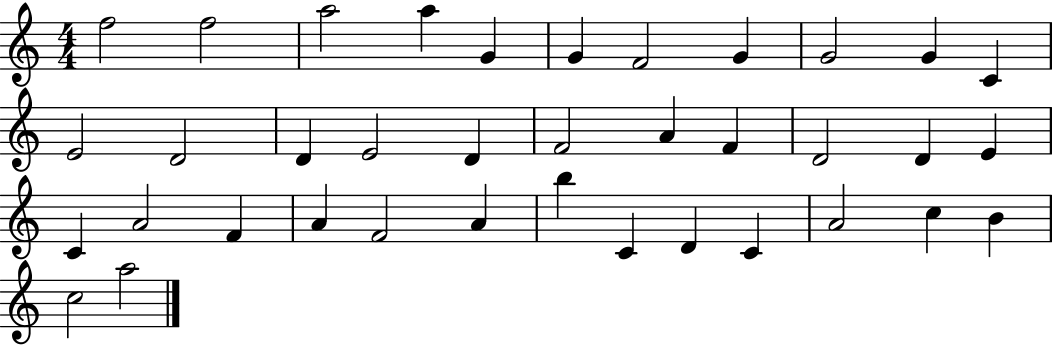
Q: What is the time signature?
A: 4/4